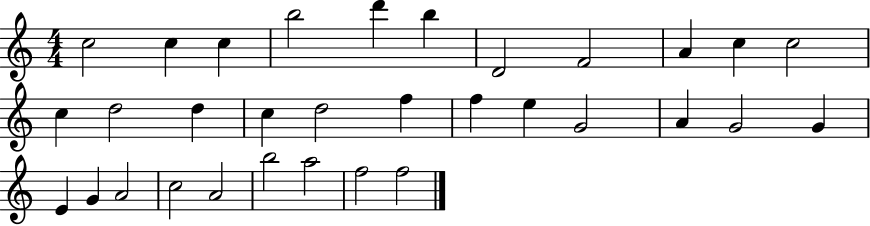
{
  \clef treble
  \numericTimeSignature
  \time 4/4
  \key c \major
  c''2 c''4 c''4 | b''2 d'''4 b''4 | d'2 f'2 | a'4 c''4 c''2 | \break c''4 d''2 d''4 | c''4 d''2 f''4 | f''4 e''4 g'2 | a'4 g'2 g'4 | \break e'4 g'4 a'2 | c''2 a'2 | b''2 a''2 | f''2 f''2 | \break \bar "|."
}